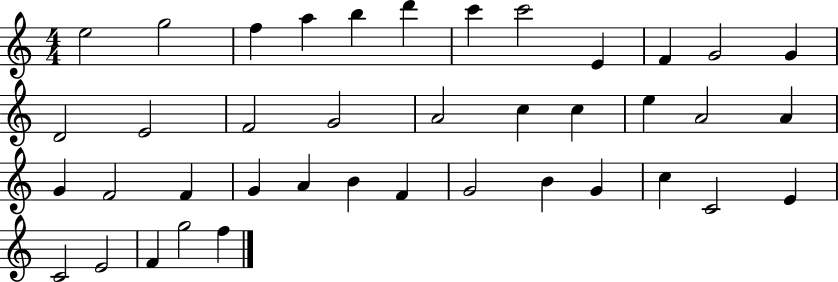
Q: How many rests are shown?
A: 0